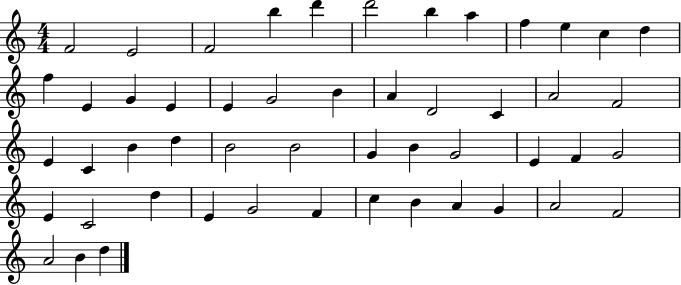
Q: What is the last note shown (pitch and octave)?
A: D5